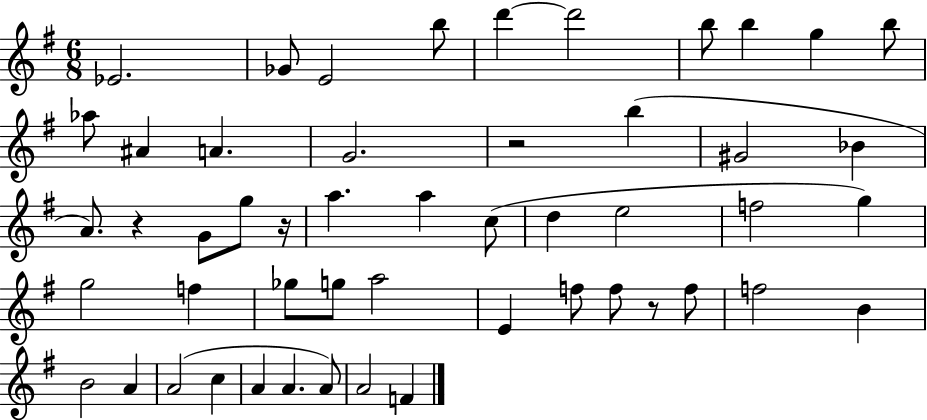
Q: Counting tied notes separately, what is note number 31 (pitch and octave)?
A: G5